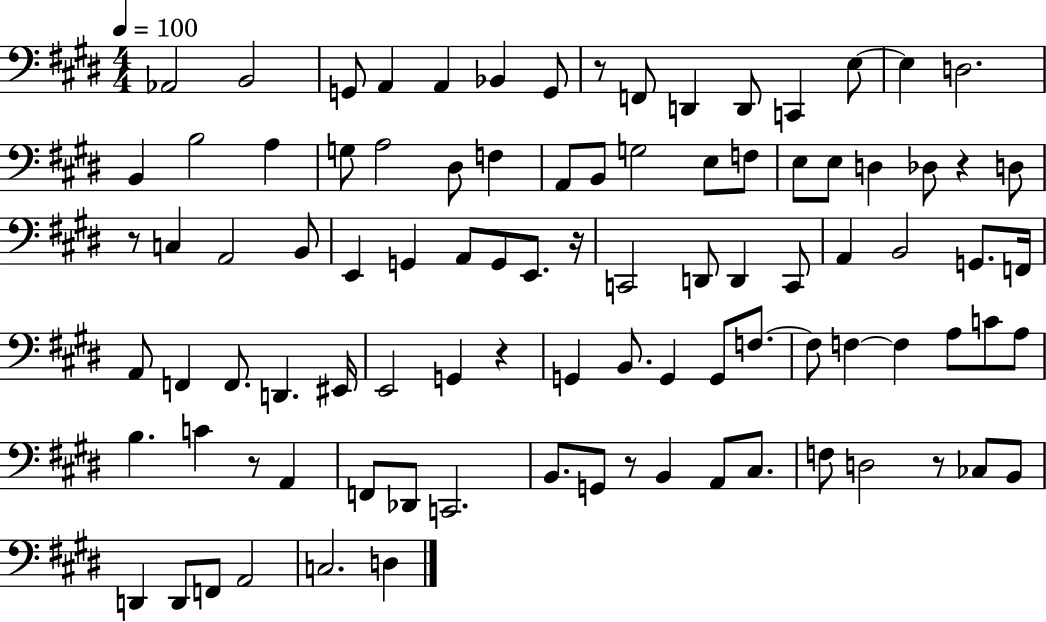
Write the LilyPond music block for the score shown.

{
  \clef bass
  \numericTimeSignature
  \time 4/4
  \key e \major
  \tempo 4 = 100
  aes,2 b,2 | g,8 a,4 a,4 bes,4 g,8 | r8 f,8 d,4 d,8 c,4 e8~ | e4 d2. | \break b,4 b2 a4 | g8 a2 dis8 f4 | a,8 b,8 g2 e8 f8 | e8 e8 d4 des8 r4 d8 | \break r8 c4 a,2 b,8 | e,4 g,4 a,8 g,8 e,8. r16 | c,2 d,8 d,4 c,8 | a,4 b,2 g,8. f,16 | \break a,8 f,4 f,8. d,4. eis,16 | e,2 g,4 r4 | g,4 b,8. g,4 g,8 f8.~ | f8 f4~ f4 a8 c'8 a8 | \break b4. c'4 r8 a,4 | f,8 des,8 c,2. | b,8. g,8 r8 b,4 a,8 cis8. | f8 d2 r8 ces8 b,8 | \break d,4 d,8 f,8 a,2 | c2. d4 | \bar "|."
}